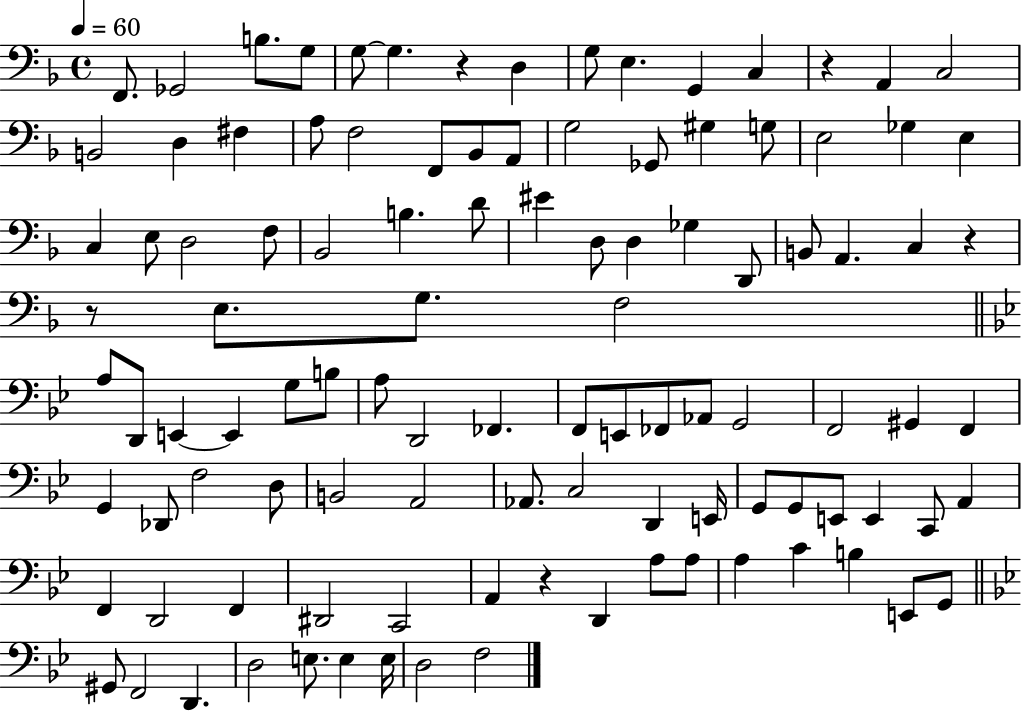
F2/e. Gb2/h B3/e. G3/e G3/e G3/q. R/q D3/q G3/e E3/q. G2/q C3/q R/q A2/q C3/h B2/h D3/q F#3/q A3/e F3/h F2/e Bb2/e A2/e G3/h Gb2/e G#3/q G3/e E3/h Gb3/q E3/q C3/q E3/e D3/h F3/e Bb2/h B3/q. D4/e E#4/q D3/e D3/q Gb3/q D2/e B2/e A2/q. C3/q R/q R/e E3/e. G3/e. F3/h A3/e D2/e E2/q E2/q G3/e B3/e A3/e D2/h Fb2/q. F2/e E2/e Fb2/e Ab2/e G2/h F2/h G#2/q F2/q G2/q Db2/e F3/h D3/e B2/h A2/h Ab2/e. C3/h D2/q E2/s G2/e G2/e E2/e E2/q C2/e A2/q F2/q D2/h F2/q D#2/h C2/h A2/q R/q D2/q A3/e A3/e A3/q C4/q B3/q E2/e G2/e G#2/e F2/h D2/q. D3/h E3/e. E3/q E3/s D3/h F3/h